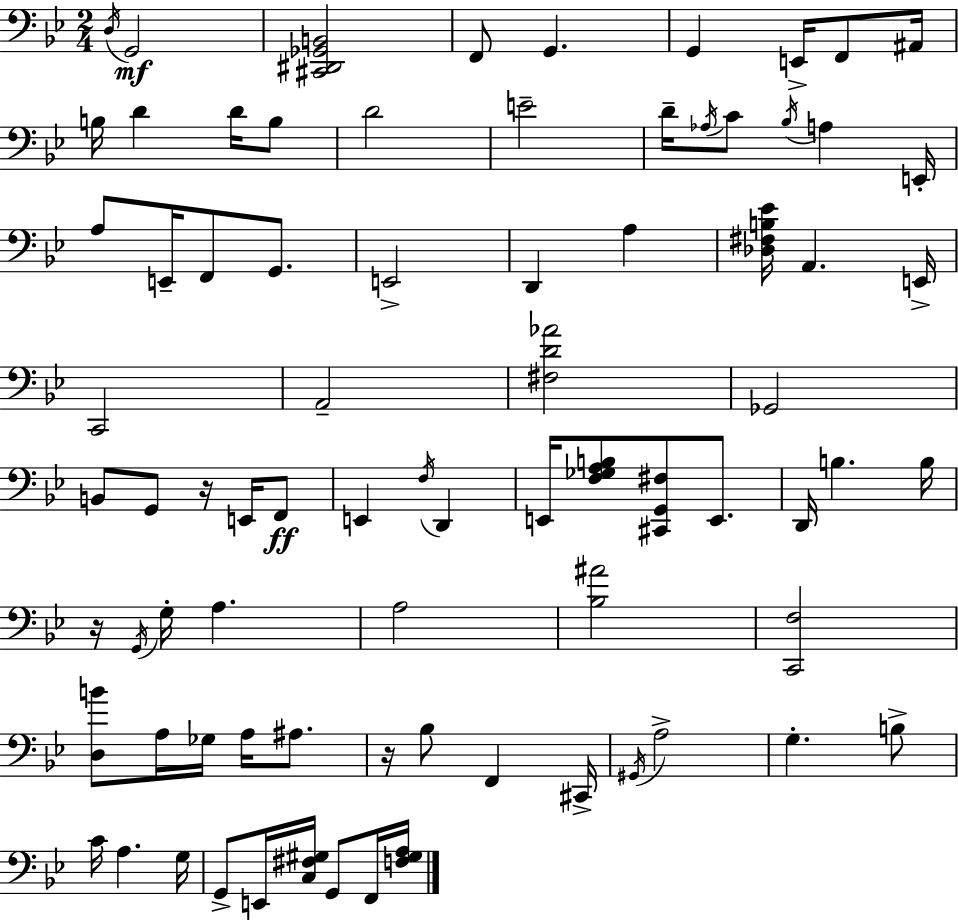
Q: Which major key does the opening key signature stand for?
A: Bb major